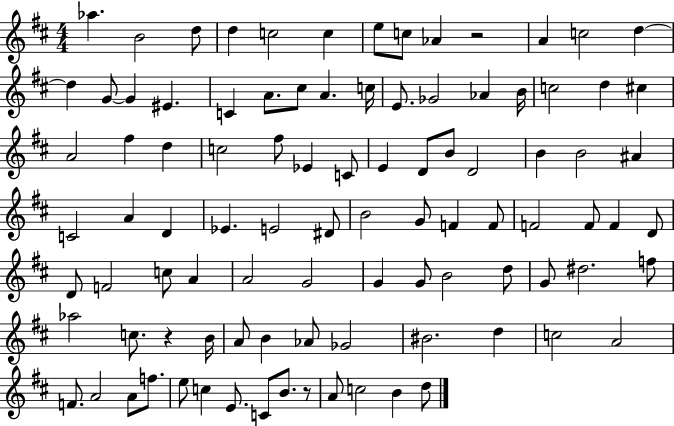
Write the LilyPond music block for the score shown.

{
  \clef treble
  \numericTimeSignature
  \time 4/4
  \key d \major
  aes''4. b'2 d''8 | d''4 c''2 c''4 | e''8 c''8 aes'4 r2 | a'4 c''2 d''4~ | \break d''4 g'8~ g'4 eis'4. | c'4 a'8. cis''8 a'4. c''16 | e'8. ges'2 aes'4 b'16 | c''2 d''4 cis''4 | \break a'2 fis''4 d''4 | c''2 fis''8 ees'4 c'8 | e'4 d'8 b'8 d'2 | b'4 b'2 ais'4 | \break c'2 a'4 d'4 | ees'4. e'2 dis'8 | b'2 g'8 f'4 f'8 | f'2 f'8 f'4 d'8 | \break d'8 f'2 c''8 a'4 | a'2 g'2 | g'4 g'8 b'2 d''8 | g'8 dis''2. f''8 | \break aes''2 c''8. r4 b'16 | a'8 b'4 aes'8 ges'2 | bis'2. d''4 | c''2 a'2 | \break f'8. a'2 a'8 f''8. | e''8 c''4 e'8. c'8 b'8. r8 | a'8 c''2 b'4 d''8 | \bar "|."
}